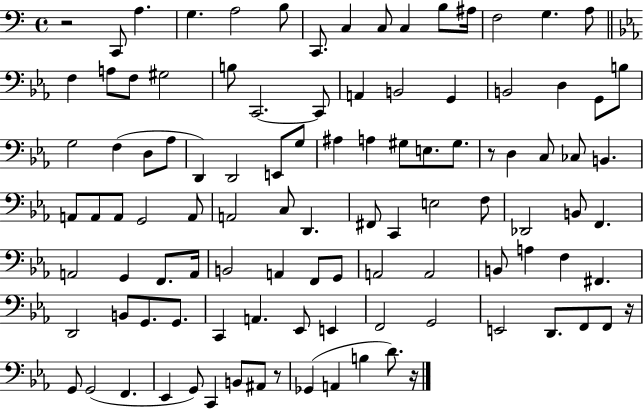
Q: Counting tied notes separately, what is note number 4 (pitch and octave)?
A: A3